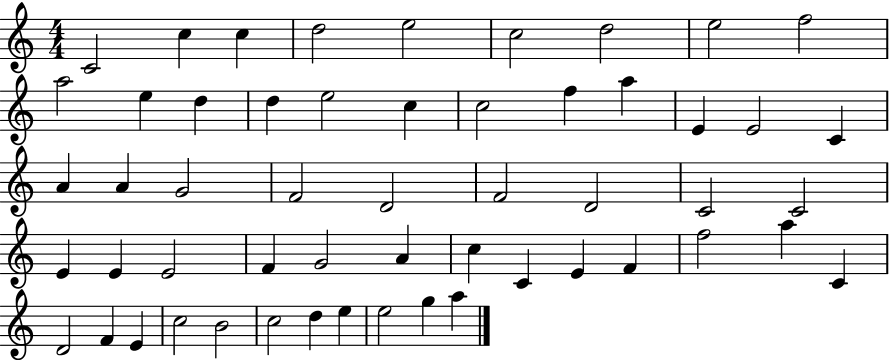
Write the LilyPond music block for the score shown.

{
  \clef treble
  \numericTimeSignature
  \time 4/4
  \key c \major
  c'2 c''4 c''4 | d''2 e''2 | c''2 d''2 | e''2 f''2 | \break a''2 e''4 d''4 | d''4 e''2 c''4 | c''2 f''4 a''4 | e'4 e'2 c'4 | \break a'4 a'4 g'2 | f'2 d'2 | f'2 d'2 | c'2 c'2 | \break e'4 e'4 e'2 | f'4 g'2 a'4 | c''4 c'4 e'4 f'4 | f''2 a''4 c'4 | \break d'2 f'4 e'4 | c''2 b'2 | c''2 d''4 e''4 | e''2 g''4 a''4 | \break \bar "|."
}